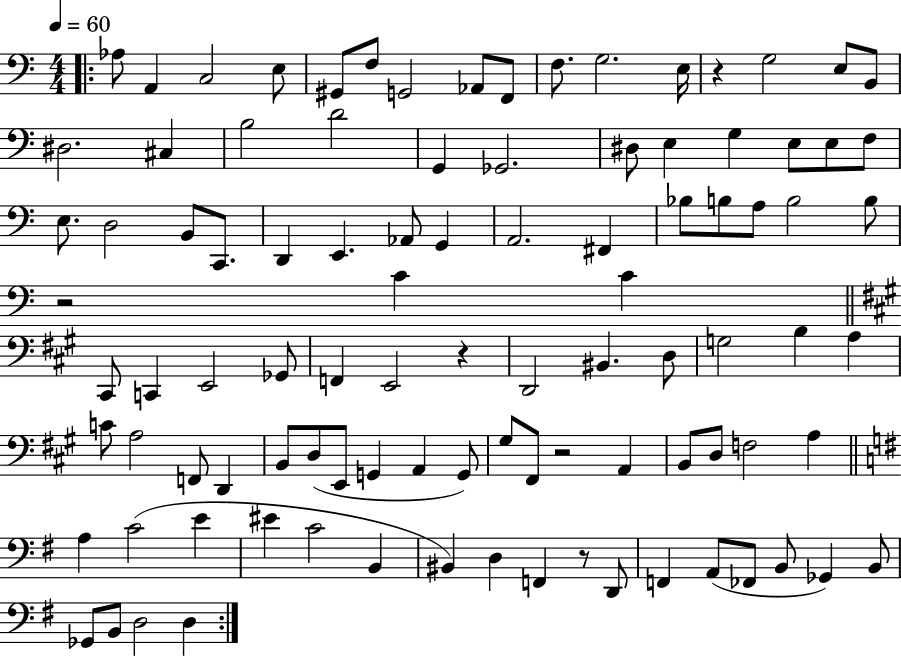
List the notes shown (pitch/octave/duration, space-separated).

Ab3/e A2/q C3/h E3/e G#2/e F3/e G2/h Ab2/e F2/e F3/e. G3/h. E3/s R/q G3/h E3/e B2/e D#3/h. C#3/q B3/h D4/h G2/q Gb2/h. D#3/e E3/q G3/q E3/e E3/e F3/e E3/e. D3/h B2/e C2/e. D2/q E2/q. Ab2/e G2/q A2/h. F#2/q Bb3/e B3/e A3/e B3/h B3/e R/h C4/q C4/q C#2/e C2/q E2/h Gb2/e F2/q E2/h R/q D2/h B#2/q. D3/e G3/h B3/q A3/q C4/e A3/h F2/e D2/q B2/e D3/e E2/e G2/q A2/q G2/e G#3/e F#2/e R/h A2/q B2/e D3/e F3/h A3/q A3/q C4/h E4/q E#4/q C4/h B2/q B#2/q D3/q F2/q R/e D2/e F2/q A2/e Fb2/e B2/e Gb2/q B2/e Gb2/e B2/e D3/h D3/q